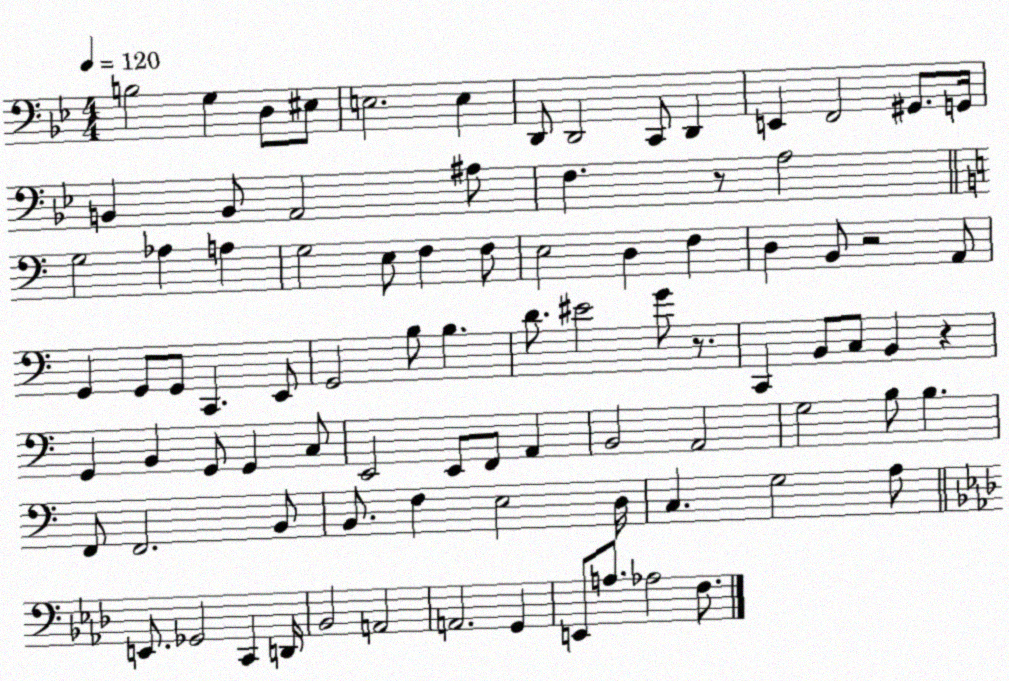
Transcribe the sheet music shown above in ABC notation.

X:1
T:
M:4/4
L:1/8
Q:1/4=120
K:Bb clef=bass
=B,4 G,2 D, ^E, | =E,6 =E,2 | D,, D,,4 C,, D,,2 | =E,,2 F,,4 ^G,,3/2 =G,,/2 |
=B,,2 =B,, A,,4 ^A, | F,3 z A,4 ||
K:C clef=bass
G,4 _A,2 =A,2 | G,4 E, F,2 F, | E,4 D,2 F,2 | D,2 B,, z4 A,, |
G,,2 G,, G,, C,,3 E,, | G,,4 B, B,3 | D3/2 ^E4 G z3/2 | C,,2 B,, C, B,,2 z2 |
G,,2 B,,2 G,, G,,2 C, | E,,4 E,, F,, A,,2 | B,,4 A,,4 | G,4 B, B,3 |
F,, F,,6 B,, | B,,3/2 F,2 E,4 D,/2 | C,3 G,4 A, ||
K:Ab clef=bass
=E,,3/2 _G,,4 C,,2 =D,,/2 | B,,4 =A,,4 | =A,,6 G,,2 | =E,, =A,3/2 _A,4 F,3/2 |]